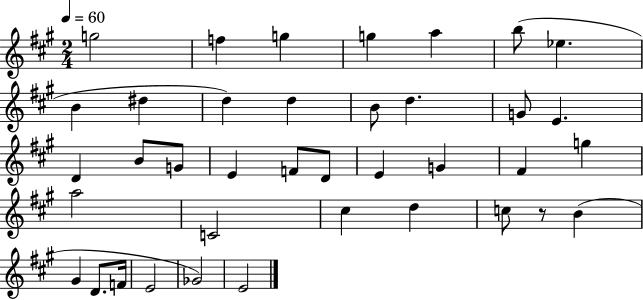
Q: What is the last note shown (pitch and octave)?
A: E4